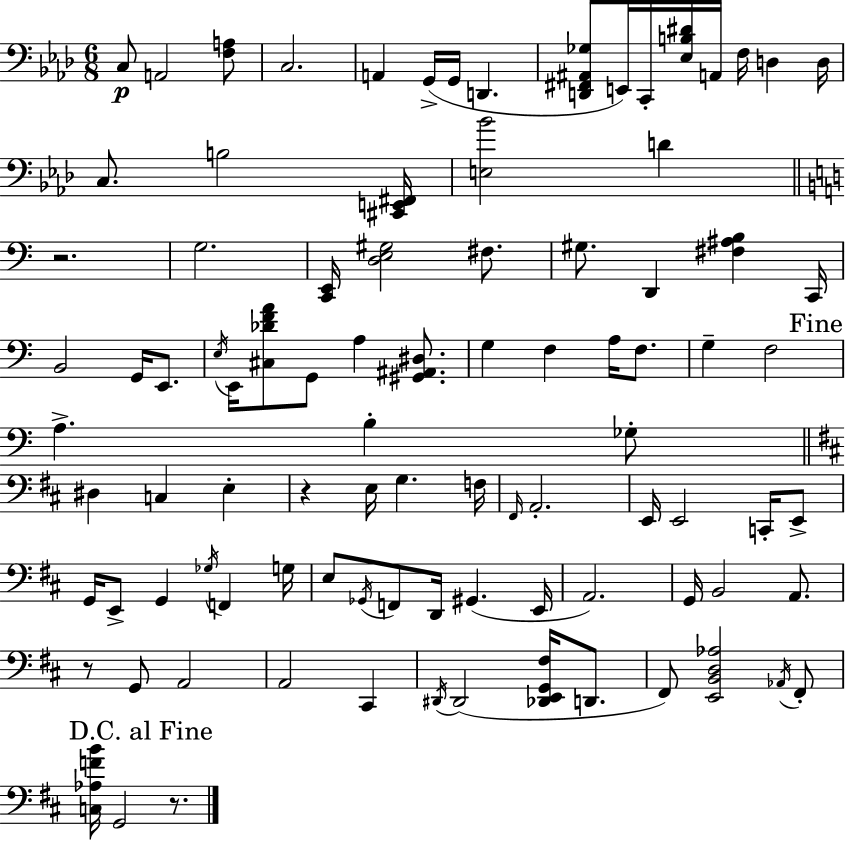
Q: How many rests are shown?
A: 4